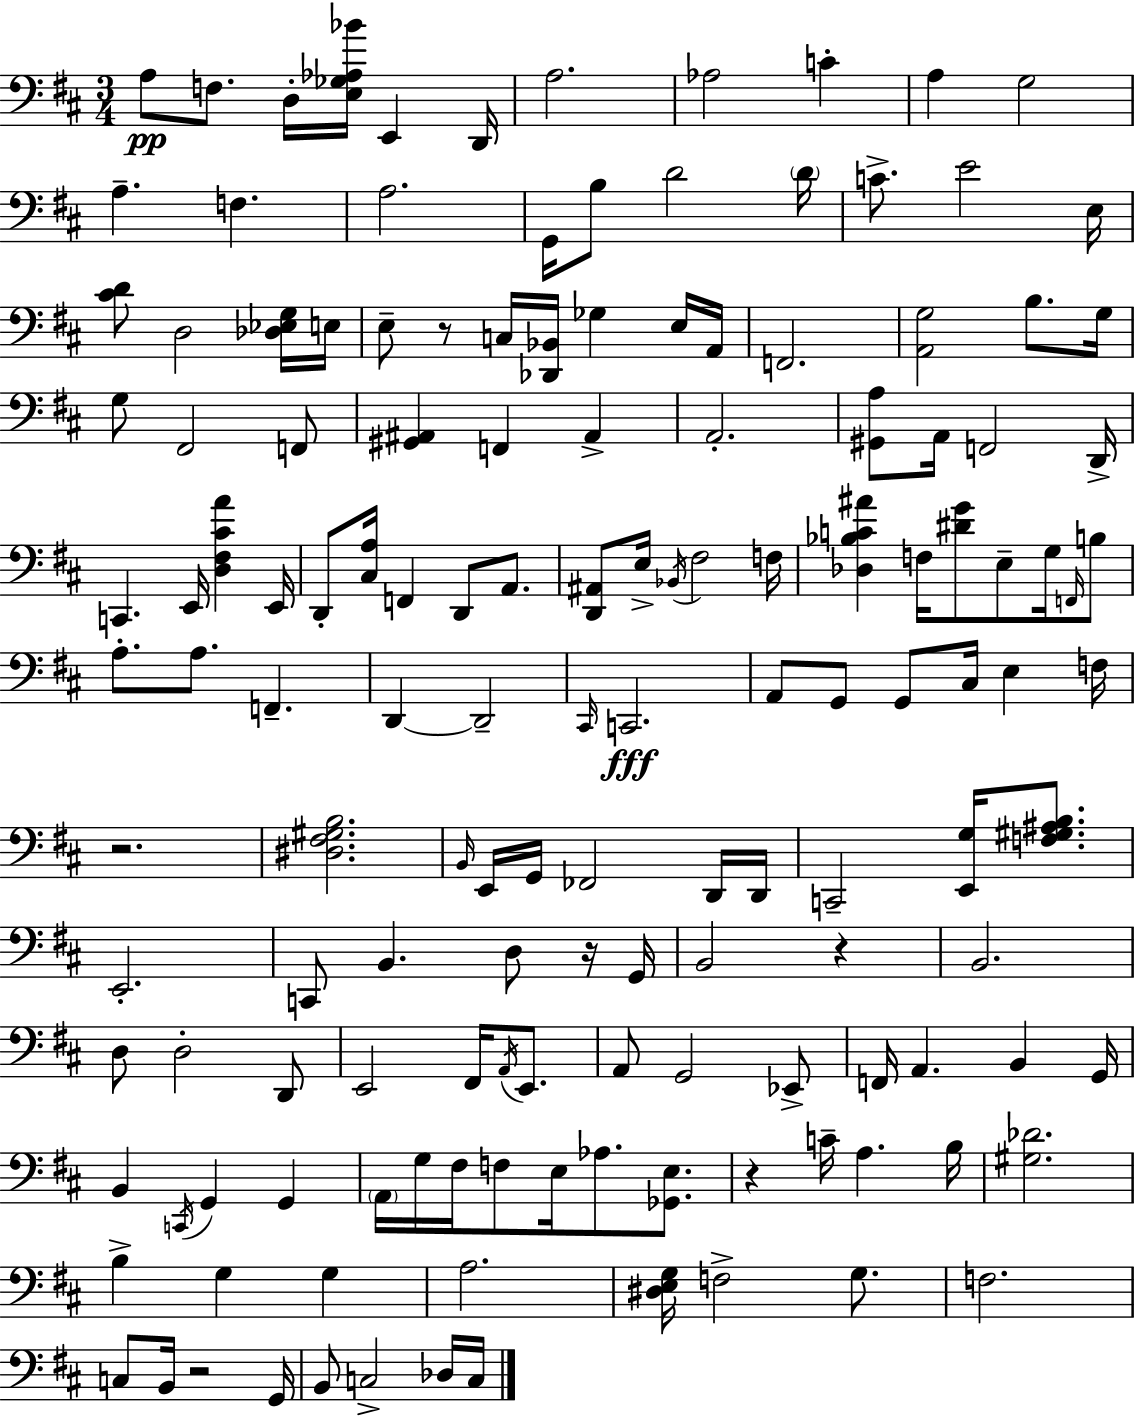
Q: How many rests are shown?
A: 6